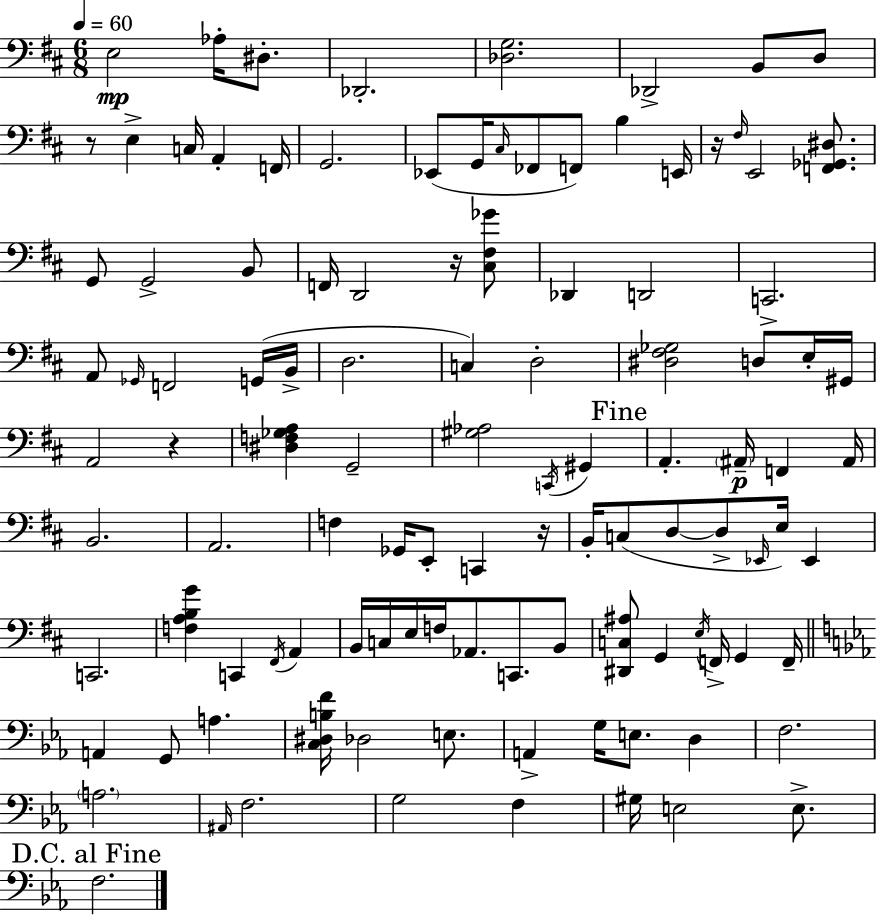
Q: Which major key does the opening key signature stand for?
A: D major